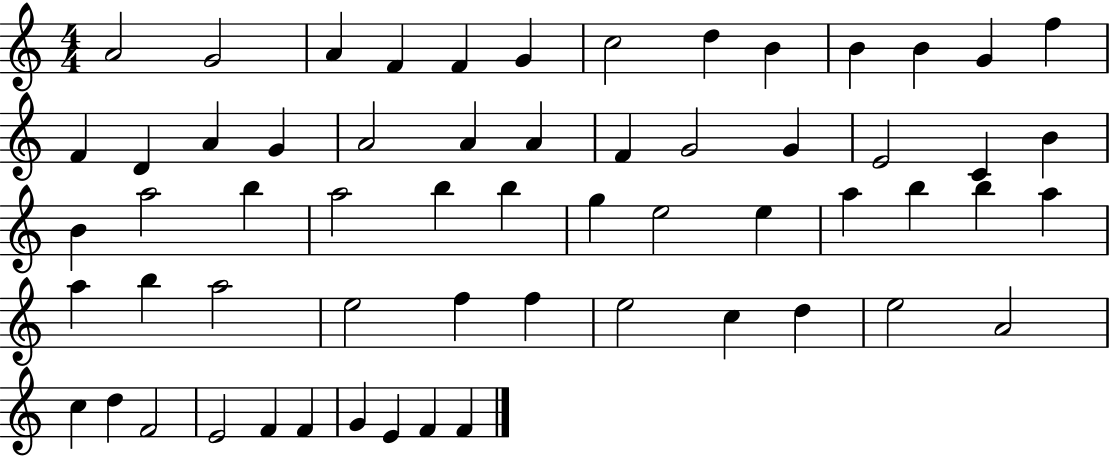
{
  \clef treble
  \numericTimeSignature
  \time 4/4
  \key c \major
  a'2 g'2 | a'4 f'4 f'4 g'4 | c''2 d''4 b'4 | b'4 b'4 g'4 f''4 | \break f'4 d'4 a'4 g'4 | a'2 a'4 a'4 | f'4 g'2 g'4 | e'2 c'4 b'4 | \break b'4 a''2 b''4 | a''2 b''4 b''4 | g''4 e''2 e''4 | a''4 b''4 b''4 a''4 | \break a''4 b''4 a''2 | e''2 f''4 f''4 | e''2 c''4 d''4 | e''2 a'2 | \break c''4 d''4 f'2 | e'2 f'4 f'4 | g'4 e'4 f'4 f'4 | \bar "|."
}